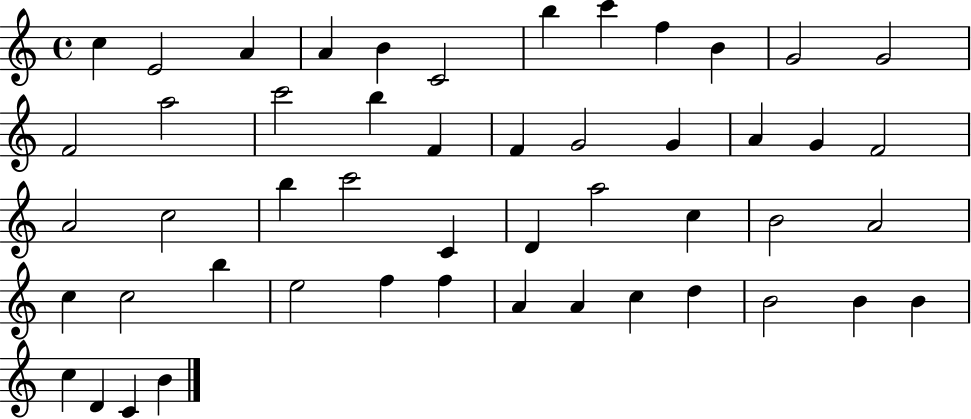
X:1
T:
M:C
L:1/8
K:C
c2 E4 A2 | A2 B2 C4 | b2 c'2 f2 B2 | G4 G4 |
F4 a4 | c'4 b2 F2 | F2 G4 G2 | A2 G2 F4 |
A4 c4 | b2 c'4 C2 | D2 a4 c2 | B4 A4 |
c2 c4 b2 | e4 f2 f2 | A2 A2 c2 d2 | B4 B2 B2 |
c2 D2 C2 B2 |]